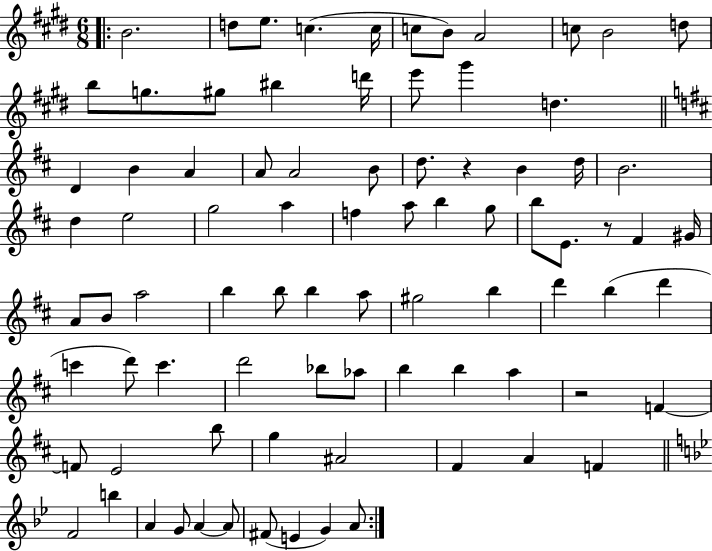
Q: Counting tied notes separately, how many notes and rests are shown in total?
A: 84